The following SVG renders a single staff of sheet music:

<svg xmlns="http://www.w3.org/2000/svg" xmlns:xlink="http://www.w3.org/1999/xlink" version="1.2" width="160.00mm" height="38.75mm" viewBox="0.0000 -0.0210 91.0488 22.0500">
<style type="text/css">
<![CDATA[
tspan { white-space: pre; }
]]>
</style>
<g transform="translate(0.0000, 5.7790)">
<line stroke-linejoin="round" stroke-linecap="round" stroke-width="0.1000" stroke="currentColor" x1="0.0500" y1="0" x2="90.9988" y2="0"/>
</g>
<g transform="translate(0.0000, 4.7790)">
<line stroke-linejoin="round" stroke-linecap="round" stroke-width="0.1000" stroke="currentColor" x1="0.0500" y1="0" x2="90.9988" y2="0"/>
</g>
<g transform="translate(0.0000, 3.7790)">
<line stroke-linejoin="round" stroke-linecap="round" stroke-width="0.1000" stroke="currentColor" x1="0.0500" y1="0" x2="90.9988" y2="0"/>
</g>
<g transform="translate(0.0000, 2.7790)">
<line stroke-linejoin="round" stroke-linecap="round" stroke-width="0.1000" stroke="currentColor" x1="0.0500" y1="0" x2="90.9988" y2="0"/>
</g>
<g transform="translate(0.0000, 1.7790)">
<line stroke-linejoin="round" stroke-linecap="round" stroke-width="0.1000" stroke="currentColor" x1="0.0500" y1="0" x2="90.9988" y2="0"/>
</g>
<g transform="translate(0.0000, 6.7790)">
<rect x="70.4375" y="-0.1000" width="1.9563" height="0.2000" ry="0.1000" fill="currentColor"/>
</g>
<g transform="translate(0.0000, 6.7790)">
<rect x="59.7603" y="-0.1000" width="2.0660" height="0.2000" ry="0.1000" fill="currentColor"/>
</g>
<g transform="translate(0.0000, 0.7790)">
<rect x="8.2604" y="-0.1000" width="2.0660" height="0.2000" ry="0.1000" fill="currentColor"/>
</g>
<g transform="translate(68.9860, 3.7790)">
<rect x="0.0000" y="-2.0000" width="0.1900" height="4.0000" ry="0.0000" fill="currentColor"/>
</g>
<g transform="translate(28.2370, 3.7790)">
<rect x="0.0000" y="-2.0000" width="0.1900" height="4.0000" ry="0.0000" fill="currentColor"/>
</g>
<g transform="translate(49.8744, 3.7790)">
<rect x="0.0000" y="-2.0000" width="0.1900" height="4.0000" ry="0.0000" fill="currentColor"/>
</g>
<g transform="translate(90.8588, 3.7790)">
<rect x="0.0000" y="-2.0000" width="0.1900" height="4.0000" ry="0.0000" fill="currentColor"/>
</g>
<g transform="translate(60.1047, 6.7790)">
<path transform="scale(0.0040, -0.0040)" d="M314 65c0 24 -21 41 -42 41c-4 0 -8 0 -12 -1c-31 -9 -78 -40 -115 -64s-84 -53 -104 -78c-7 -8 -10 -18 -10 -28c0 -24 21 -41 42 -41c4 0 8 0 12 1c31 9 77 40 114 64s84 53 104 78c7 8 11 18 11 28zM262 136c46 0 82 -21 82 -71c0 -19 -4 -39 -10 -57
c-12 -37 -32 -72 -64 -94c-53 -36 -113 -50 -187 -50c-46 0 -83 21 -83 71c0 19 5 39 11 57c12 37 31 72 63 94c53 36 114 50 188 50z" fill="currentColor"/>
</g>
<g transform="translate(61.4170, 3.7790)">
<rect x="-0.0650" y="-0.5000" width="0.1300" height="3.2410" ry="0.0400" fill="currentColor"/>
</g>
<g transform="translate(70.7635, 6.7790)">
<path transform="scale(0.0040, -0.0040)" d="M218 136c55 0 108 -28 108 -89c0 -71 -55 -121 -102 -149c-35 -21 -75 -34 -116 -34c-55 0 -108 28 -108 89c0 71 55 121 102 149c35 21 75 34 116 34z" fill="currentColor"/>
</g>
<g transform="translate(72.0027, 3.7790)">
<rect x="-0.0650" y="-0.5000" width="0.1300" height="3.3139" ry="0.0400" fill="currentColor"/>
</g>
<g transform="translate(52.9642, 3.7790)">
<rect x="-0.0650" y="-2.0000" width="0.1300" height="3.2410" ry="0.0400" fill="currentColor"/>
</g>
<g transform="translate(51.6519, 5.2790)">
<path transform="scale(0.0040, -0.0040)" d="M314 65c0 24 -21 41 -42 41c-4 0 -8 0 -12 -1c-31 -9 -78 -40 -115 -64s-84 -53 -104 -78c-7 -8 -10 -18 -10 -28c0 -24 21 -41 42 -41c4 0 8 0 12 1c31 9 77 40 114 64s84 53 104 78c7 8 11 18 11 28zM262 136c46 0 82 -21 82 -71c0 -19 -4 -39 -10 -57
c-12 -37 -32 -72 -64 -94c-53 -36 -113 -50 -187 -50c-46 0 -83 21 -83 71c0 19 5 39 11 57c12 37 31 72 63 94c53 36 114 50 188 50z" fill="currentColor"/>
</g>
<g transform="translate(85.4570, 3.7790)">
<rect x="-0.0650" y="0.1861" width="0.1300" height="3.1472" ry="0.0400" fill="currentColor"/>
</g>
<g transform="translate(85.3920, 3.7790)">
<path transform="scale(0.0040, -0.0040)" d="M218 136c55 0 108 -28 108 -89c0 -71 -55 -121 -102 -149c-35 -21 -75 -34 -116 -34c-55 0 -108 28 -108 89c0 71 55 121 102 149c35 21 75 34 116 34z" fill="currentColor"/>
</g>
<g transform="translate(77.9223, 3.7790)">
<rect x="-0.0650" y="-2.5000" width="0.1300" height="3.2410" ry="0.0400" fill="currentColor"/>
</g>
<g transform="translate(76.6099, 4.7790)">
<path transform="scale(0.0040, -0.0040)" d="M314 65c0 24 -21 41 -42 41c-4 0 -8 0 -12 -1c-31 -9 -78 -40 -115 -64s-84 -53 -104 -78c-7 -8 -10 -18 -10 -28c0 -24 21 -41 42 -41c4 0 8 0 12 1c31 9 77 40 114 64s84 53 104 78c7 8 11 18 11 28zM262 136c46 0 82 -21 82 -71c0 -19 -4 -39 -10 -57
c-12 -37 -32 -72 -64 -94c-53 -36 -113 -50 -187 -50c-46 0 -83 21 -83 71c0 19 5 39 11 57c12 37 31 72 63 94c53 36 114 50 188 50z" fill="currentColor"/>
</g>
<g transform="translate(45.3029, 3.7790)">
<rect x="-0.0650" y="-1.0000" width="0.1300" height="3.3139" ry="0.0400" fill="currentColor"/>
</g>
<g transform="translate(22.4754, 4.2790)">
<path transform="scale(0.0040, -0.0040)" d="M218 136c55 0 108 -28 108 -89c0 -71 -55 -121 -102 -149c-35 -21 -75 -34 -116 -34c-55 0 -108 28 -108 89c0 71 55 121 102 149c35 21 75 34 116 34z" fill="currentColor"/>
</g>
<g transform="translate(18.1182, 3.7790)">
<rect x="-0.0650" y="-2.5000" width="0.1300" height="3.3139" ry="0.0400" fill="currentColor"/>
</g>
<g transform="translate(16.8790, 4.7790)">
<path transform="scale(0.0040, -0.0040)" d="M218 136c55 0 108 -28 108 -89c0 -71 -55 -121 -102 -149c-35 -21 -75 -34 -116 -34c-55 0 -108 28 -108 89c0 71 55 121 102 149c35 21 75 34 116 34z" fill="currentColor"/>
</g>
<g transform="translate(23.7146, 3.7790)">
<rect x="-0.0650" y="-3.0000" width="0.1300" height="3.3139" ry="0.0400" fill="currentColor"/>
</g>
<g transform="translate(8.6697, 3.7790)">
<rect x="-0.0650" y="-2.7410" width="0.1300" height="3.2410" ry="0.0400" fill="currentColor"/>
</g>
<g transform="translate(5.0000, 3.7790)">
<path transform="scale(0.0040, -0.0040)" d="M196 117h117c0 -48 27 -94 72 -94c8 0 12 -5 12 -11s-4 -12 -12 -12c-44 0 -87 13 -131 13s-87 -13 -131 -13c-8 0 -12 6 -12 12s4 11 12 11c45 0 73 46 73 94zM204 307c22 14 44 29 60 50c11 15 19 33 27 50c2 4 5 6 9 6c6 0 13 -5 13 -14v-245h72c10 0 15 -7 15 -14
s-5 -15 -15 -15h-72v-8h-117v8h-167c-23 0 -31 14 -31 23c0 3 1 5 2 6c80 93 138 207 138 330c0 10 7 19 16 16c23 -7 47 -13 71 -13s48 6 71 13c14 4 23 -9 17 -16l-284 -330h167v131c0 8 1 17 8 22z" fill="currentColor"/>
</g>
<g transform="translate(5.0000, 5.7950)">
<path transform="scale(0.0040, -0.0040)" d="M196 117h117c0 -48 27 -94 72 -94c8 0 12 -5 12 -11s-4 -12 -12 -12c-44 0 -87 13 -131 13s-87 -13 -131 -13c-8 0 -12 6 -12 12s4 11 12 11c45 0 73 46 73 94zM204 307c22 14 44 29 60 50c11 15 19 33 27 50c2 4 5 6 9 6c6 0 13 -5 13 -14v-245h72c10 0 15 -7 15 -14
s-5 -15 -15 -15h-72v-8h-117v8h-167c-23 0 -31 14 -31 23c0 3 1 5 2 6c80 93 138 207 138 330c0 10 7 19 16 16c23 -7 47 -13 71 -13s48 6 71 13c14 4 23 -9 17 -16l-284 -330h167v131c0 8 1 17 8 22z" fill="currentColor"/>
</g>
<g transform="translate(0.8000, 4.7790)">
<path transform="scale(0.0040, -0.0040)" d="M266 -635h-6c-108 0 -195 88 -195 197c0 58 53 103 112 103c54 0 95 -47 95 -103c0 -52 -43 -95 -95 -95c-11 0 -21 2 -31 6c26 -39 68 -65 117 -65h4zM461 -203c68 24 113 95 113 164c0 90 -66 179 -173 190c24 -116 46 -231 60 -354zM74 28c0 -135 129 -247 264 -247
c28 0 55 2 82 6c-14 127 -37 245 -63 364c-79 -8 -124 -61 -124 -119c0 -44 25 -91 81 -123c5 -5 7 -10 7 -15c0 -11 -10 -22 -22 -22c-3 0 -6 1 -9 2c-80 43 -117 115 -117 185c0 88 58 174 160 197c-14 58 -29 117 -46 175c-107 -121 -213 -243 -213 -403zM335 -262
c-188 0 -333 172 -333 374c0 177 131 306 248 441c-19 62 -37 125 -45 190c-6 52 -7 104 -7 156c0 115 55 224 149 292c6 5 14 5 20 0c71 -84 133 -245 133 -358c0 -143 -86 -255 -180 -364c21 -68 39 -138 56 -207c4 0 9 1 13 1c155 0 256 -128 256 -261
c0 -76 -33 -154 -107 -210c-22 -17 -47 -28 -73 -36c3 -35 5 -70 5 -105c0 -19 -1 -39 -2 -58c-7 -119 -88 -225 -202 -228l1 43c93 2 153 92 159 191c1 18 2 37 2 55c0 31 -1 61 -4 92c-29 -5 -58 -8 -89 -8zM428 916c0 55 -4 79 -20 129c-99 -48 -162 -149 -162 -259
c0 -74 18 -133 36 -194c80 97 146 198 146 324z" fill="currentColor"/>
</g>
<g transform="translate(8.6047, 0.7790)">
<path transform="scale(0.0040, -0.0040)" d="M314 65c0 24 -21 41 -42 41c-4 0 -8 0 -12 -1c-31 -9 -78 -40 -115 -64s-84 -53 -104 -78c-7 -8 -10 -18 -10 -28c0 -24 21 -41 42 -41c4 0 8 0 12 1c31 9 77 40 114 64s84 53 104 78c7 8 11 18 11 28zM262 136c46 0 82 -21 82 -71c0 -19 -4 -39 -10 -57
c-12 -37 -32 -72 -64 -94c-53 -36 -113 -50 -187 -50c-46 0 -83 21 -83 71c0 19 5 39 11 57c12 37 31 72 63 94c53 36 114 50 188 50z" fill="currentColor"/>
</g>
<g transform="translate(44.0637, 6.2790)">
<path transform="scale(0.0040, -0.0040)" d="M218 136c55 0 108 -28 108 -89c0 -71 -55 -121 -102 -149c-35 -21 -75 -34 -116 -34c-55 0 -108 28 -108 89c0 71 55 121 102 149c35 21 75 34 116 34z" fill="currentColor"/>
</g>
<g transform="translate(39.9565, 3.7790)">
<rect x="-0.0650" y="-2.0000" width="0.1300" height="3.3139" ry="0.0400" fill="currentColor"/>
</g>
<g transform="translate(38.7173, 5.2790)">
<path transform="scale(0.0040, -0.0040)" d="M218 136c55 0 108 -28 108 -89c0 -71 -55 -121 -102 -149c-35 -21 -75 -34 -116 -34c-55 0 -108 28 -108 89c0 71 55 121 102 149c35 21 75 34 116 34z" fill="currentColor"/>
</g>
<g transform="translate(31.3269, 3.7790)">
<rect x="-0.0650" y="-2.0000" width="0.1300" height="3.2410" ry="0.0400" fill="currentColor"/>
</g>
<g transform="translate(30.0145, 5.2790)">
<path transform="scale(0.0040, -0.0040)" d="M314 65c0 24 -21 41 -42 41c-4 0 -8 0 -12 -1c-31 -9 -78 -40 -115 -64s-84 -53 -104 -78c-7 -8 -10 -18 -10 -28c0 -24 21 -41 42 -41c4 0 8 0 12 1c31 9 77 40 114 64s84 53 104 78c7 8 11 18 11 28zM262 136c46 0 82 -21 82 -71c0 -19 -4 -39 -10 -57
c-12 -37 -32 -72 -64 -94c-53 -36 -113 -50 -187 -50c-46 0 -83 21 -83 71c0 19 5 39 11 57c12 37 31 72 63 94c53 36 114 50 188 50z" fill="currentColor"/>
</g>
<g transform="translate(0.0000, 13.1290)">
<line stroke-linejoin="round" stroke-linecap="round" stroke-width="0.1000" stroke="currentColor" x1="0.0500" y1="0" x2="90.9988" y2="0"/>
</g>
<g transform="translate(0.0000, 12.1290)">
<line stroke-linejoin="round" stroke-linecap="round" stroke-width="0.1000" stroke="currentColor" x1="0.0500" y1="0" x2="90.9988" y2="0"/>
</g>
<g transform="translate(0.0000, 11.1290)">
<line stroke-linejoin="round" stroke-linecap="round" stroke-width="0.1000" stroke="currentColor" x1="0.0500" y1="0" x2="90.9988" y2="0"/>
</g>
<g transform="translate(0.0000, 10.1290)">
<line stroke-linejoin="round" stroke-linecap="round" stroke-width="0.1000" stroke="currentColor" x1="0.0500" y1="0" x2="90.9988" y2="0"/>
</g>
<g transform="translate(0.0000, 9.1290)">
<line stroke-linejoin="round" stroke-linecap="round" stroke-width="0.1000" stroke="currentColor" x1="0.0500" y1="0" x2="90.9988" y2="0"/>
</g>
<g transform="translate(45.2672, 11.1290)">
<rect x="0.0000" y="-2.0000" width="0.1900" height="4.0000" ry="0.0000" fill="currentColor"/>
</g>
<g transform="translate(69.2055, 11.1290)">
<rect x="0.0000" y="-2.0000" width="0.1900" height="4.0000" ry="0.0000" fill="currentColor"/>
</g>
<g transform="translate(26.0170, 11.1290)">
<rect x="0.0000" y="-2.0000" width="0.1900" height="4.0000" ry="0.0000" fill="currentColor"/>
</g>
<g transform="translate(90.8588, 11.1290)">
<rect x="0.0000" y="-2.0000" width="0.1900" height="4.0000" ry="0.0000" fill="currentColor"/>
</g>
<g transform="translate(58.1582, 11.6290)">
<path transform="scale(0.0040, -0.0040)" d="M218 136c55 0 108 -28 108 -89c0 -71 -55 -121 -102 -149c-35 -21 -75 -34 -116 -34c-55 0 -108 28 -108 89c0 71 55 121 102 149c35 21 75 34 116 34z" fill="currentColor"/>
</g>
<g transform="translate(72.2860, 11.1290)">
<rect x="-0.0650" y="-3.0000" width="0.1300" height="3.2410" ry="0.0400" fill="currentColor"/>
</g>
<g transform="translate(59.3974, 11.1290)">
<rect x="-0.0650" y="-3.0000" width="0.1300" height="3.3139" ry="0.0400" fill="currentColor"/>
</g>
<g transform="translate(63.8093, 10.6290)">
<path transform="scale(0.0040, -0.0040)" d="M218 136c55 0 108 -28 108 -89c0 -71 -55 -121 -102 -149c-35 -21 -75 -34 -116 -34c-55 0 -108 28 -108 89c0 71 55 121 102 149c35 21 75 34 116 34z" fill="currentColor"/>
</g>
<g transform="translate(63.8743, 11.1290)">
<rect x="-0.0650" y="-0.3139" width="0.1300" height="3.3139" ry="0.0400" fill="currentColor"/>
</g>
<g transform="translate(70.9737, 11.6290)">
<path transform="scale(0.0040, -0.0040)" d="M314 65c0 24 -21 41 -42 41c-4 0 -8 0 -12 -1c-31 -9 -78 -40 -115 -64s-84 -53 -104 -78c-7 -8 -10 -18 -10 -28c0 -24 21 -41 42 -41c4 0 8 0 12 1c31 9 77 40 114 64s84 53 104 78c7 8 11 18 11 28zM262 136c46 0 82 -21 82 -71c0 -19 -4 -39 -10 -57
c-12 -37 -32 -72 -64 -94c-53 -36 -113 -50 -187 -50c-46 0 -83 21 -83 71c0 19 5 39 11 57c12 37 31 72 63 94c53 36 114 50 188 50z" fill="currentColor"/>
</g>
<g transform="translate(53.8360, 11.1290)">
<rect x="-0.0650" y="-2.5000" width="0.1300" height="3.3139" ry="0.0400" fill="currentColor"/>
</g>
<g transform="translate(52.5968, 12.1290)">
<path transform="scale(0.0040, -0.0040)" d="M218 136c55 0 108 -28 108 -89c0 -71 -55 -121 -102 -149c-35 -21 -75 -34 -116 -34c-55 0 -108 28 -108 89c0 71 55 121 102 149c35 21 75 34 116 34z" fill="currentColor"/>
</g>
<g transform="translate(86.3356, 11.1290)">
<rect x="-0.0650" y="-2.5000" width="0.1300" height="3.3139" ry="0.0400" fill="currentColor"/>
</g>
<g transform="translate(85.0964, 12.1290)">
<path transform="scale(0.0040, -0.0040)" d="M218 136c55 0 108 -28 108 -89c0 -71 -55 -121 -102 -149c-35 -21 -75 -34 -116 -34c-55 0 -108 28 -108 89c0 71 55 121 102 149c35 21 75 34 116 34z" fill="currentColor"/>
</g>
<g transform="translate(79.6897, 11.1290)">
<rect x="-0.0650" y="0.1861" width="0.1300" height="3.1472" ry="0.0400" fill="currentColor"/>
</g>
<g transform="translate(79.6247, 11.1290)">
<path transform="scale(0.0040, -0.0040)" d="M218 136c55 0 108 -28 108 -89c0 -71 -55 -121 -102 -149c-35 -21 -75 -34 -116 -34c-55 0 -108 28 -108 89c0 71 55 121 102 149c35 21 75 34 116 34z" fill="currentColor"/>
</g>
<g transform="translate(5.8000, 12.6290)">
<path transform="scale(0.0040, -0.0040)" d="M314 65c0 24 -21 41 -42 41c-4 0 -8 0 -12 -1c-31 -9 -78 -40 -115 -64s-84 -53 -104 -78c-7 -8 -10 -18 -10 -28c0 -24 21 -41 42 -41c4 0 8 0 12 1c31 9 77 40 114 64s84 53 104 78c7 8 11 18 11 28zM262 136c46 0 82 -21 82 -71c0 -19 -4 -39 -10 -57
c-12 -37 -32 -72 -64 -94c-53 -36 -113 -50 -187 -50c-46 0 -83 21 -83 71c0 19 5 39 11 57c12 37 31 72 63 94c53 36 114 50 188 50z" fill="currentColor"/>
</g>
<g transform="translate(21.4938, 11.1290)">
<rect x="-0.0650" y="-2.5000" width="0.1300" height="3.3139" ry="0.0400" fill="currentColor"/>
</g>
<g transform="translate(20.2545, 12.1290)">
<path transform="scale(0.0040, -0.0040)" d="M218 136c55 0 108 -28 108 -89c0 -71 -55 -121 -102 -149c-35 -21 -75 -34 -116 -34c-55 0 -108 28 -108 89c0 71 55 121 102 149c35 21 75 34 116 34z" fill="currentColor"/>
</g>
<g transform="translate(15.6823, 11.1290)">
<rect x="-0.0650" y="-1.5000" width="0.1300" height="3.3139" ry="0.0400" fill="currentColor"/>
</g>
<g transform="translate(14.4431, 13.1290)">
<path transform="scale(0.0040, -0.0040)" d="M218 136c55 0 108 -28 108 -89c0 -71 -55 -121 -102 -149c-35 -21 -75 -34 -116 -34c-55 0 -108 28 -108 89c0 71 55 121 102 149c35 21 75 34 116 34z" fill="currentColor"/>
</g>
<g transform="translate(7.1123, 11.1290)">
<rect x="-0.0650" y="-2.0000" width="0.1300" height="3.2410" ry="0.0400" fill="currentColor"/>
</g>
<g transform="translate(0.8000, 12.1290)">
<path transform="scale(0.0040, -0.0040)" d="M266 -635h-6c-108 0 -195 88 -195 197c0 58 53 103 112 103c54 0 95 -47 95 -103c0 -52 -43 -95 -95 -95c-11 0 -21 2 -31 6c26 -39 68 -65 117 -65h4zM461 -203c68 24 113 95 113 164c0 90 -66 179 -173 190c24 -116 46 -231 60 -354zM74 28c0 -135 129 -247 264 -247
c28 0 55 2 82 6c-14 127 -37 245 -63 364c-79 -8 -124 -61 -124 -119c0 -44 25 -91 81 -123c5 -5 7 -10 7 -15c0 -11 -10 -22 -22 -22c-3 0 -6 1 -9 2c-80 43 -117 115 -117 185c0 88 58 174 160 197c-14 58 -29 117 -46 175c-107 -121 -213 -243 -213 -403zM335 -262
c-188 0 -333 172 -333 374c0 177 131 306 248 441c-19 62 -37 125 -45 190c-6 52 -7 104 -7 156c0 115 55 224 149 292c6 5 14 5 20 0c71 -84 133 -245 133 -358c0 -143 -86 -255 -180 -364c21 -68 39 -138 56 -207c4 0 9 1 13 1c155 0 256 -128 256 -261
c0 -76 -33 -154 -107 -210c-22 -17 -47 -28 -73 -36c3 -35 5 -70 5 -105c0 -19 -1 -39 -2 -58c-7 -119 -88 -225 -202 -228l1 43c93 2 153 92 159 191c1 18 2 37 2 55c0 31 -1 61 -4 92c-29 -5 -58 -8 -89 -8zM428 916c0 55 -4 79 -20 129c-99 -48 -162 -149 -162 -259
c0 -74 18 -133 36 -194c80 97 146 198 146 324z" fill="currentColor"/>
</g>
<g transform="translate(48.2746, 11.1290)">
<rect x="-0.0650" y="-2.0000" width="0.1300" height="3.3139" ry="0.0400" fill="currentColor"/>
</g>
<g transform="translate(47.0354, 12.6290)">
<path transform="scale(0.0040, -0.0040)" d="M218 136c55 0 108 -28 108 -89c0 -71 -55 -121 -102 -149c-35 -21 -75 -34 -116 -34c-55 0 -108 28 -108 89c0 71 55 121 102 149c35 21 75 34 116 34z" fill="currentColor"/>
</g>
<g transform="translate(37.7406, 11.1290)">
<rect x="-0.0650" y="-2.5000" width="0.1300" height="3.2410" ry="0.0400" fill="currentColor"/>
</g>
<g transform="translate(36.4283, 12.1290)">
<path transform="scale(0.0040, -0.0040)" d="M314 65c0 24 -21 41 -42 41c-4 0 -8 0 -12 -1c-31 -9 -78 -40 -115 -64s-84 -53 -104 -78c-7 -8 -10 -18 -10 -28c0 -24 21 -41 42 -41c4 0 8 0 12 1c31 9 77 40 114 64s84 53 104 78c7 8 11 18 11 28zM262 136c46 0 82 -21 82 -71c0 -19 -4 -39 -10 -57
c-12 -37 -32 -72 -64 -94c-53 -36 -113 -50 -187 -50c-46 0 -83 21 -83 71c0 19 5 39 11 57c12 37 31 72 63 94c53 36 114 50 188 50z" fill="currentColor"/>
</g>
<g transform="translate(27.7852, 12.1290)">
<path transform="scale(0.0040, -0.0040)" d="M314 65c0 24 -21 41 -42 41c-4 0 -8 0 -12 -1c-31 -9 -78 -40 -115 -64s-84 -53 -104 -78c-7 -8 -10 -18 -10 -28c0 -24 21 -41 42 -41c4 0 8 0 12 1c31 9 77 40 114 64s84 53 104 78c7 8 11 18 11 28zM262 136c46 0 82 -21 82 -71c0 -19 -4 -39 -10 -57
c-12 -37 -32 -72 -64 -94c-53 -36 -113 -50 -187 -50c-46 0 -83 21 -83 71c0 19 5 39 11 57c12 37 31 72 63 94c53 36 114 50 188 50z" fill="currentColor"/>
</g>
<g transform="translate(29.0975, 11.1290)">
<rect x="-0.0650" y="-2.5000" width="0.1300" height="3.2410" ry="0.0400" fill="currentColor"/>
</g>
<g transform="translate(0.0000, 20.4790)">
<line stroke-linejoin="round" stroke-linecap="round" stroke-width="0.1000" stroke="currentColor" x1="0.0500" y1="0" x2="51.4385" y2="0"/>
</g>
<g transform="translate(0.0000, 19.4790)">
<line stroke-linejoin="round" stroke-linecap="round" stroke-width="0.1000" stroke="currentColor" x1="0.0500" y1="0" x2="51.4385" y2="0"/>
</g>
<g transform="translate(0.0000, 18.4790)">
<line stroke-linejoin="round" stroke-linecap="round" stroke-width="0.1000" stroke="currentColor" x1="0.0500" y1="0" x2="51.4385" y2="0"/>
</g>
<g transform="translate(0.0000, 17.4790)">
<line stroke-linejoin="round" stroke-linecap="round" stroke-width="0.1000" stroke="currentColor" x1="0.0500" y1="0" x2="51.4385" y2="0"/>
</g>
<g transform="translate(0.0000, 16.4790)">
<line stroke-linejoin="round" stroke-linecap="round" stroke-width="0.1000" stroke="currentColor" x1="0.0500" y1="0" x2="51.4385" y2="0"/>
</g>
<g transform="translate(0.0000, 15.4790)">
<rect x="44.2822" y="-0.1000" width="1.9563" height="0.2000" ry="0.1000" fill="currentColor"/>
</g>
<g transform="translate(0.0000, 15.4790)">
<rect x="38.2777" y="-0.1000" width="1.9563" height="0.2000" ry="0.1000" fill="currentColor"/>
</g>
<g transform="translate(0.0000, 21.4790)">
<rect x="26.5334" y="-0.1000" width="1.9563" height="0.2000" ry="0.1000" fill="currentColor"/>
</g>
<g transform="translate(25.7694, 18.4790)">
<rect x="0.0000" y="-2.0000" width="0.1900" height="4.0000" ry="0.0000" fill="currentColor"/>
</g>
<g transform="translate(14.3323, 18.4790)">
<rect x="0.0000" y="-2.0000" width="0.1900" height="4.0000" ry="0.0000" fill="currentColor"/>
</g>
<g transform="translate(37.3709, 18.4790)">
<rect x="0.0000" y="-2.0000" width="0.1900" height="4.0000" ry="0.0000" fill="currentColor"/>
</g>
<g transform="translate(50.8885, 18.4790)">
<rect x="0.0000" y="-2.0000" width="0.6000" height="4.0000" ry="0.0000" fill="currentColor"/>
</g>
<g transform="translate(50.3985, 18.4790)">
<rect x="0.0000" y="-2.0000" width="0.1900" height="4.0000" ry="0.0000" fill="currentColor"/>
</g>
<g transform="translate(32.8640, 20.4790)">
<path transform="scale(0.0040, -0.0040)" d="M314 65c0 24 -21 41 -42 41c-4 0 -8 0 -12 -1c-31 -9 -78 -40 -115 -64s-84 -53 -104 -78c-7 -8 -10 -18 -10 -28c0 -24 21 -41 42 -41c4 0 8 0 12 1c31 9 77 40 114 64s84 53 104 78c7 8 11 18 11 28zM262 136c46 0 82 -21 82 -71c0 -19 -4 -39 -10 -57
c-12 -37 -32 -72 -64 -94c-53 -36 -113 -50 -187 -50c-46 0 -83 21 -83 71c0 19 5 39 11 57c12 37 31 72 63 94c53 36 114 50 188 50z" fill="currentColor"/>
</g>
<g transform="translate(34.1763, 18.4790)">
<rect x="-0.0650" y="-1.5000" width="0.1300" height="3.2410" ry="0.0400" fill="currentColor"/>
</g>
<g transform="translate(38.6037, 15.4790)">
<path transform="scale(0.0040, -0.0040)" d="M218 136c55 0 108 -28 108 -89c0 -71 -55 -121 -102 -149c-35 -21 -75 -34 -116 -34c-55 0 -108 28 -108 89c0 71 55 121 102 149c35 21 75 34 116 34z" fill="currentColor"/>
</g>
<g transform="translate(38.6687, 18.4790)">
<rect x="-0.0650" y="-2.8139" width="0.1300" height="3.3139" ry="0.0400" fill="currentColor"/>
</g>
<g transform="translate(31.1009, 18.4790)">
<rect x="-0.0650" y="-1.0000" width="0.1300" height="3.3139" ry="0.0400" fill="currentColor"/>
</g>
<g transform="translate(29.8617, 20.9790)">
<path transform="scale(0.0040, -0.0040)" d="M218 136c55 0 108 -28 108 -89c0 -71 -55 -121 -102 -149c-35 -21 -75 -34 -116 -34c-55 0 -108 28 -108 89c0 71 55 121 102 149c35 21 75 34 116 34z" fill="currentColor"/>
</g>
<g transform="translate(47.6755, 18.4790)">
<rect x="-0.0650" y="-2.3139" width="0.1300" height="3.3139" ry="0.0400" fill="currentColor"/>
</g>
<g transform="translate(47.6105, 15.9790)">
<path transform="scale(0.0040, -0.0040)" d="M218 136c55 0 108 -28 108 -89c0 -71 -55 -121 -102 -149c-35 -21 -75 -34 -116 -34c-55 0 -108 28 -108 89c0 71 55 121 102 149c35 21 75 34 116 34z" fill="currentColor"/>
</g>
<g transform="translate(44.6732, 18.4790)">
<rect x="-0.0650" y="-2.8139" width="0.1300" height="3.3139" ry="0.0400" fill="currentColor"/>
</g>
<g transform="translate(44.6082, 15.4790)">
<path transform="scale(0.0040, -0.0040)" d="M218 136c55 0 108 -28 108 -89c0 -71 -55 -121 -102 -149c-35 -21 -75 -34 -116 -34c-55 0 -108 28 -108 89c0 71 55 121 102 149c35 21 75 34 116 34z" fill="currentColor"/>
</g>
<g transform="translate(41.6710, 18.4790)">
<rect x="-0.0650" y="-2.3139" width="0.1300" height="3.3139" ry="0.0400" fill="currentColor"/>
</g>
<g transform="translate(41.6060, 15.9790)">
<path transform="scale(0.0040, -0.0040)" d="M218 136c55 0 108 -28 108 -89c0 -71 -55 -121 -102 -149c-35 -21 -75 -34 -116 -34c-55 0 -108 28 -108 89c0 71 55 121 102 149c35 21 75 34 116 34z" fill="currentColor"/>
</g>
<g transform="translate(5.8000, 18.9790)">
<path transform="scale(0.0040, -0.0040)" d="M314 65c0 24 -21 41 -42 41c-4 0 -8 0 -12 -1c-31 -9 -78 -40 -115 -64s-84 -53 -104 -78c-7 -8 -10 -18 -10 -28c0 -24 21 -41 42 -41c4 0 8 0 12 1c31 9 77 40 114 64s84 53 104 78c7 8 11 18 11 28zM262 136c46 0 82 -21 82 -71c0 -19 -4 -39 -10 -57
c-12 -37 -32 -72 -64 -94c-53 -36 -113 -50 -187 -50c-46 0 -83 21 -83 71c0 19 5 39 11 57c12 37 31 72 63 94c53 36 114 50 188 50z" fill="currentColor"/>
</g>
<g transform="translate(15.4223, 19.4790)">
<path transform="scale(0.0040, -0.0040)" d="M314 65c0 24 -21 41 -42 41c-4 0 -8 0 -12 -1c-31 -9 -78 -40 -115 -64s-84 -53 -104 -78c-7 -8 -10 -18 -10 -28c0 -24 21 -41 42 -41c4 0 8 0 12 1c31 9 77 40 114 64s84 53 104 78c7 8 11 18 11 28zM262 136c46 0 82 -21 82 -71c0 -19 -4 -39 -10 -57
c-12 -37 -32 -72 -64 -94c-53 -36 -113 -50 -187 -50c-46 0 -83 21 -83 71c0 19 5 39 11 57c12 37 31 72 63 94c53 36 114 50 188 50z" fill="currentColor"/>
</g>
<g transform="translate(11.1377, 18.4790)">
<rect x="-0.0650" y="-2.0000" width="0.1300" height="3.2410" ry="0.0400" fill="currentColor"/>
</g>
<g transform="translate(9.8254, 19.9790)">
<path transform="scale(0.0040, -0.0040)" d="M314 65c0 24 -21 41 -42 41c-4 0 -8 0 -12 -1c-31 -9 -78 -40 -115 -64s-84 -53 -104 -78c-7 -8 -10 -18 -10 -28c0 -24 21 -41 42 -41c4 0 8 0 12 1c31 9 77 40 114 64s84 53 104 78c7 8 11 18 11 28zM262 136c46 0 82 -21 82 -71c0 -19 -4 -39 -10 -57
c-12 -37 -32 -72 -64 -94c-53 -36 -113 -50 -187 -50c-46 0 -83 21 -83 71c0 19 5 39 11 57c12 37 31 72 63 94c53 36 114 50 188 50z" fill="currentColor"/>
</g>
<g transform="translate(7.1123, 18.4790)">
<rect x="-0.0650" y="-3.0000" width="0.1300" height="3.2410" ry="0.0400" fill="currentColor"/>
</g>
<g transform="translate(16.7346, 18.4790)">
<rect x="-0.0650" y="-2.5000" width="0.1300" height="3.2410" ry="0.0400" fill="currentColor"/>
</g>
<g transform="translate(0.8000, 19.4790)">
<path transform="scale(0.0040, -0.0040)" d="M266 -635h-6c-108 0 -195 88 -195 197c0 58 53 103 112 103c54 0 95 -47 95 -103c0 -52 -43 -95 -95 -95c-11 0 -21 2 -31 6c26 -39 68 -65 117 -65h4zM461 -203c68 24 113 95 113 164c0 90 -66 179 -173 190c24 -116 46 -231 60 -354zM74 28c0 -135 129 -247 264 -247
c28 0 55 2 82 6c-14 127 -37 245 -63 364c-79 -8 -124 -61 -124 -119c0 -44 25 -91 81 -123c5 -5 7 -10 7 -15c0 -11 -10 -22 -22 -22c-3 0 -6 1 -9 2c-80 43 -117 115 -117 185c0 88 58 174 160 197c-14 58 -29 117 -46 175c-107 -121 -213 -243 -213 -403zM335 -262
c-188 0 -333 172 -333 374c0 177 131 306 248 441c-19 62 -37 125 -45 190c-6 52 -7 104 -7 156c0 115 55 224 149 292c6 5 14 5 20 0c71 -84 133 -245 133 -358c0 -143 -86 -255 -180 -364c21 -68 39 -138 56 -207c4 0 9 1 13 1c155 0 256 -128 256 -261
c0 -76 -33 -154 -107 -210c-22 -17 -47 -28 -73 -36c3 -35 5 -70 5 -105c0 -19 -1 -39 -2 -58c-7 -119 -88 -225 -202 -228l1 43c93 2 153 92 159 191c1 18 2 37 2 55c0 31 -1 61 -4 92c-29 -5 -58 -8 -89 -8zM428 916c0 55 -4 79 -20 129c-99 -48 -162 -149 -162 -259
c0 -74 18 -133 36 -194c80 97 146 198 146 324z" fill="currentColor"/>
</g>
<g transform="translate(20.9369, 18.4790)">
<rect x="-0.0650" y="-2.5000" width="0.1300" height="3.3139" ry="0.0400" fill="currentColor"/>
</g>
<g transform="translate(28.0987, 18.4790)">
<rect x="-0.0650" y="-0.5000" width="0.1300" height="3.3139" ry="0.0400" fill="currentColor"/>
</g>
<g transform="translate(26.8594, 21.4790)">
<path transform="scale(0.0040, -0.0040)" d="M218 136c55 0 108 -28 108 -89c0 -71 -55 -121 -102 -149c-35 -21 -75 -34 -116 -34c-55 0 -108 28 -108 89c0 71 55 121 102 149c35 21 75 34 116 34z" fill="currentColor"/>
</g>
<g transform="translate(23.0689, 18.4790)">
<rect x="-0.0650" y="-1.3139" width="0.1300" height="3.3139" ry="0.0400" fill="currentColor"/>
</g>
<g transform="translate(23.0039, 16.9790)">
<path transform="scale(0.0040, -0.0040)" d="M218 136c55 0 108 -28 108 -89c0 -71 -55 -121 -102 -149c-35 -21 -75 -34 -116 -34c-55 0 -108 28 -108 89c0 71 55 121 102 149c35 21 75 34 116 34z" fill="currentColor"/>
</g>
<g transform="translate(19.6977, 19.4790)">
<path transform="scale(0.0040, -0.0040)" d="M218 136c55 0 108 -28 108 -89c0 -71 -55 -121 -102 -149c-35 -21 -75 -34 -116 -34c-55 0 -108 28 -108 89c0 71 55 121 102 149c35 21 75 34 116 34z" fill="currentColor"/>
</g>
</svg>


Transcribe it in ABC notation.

X:1
T:
M:4/4
L:1/8
K:C
a4 G2 A2 | F4 F2 D2 | F4 C4 | C2 G4 B2 |
F4 E2 G2 | G4 G4 | F2 G2 A2 c2 | A4 B2 G2 |
A4 F4 | G4 G2 e2 | C2 D2 E4 | a2 g2 a2 g2 |]